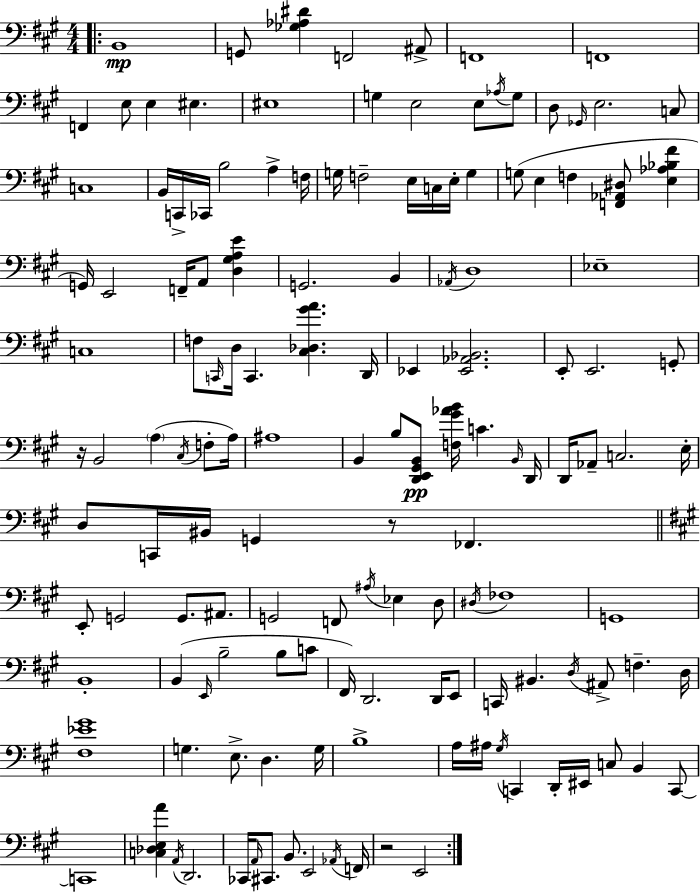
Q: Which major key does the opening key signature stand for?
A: A major